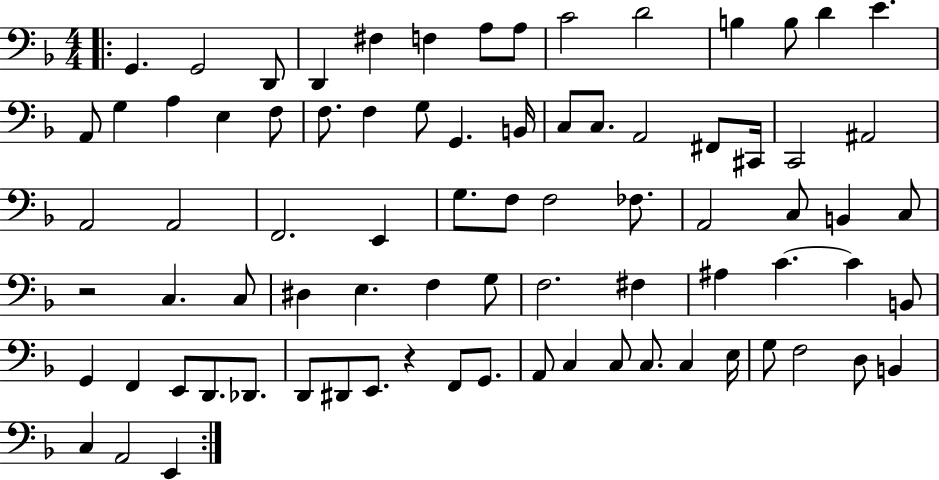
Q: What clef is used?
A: bass